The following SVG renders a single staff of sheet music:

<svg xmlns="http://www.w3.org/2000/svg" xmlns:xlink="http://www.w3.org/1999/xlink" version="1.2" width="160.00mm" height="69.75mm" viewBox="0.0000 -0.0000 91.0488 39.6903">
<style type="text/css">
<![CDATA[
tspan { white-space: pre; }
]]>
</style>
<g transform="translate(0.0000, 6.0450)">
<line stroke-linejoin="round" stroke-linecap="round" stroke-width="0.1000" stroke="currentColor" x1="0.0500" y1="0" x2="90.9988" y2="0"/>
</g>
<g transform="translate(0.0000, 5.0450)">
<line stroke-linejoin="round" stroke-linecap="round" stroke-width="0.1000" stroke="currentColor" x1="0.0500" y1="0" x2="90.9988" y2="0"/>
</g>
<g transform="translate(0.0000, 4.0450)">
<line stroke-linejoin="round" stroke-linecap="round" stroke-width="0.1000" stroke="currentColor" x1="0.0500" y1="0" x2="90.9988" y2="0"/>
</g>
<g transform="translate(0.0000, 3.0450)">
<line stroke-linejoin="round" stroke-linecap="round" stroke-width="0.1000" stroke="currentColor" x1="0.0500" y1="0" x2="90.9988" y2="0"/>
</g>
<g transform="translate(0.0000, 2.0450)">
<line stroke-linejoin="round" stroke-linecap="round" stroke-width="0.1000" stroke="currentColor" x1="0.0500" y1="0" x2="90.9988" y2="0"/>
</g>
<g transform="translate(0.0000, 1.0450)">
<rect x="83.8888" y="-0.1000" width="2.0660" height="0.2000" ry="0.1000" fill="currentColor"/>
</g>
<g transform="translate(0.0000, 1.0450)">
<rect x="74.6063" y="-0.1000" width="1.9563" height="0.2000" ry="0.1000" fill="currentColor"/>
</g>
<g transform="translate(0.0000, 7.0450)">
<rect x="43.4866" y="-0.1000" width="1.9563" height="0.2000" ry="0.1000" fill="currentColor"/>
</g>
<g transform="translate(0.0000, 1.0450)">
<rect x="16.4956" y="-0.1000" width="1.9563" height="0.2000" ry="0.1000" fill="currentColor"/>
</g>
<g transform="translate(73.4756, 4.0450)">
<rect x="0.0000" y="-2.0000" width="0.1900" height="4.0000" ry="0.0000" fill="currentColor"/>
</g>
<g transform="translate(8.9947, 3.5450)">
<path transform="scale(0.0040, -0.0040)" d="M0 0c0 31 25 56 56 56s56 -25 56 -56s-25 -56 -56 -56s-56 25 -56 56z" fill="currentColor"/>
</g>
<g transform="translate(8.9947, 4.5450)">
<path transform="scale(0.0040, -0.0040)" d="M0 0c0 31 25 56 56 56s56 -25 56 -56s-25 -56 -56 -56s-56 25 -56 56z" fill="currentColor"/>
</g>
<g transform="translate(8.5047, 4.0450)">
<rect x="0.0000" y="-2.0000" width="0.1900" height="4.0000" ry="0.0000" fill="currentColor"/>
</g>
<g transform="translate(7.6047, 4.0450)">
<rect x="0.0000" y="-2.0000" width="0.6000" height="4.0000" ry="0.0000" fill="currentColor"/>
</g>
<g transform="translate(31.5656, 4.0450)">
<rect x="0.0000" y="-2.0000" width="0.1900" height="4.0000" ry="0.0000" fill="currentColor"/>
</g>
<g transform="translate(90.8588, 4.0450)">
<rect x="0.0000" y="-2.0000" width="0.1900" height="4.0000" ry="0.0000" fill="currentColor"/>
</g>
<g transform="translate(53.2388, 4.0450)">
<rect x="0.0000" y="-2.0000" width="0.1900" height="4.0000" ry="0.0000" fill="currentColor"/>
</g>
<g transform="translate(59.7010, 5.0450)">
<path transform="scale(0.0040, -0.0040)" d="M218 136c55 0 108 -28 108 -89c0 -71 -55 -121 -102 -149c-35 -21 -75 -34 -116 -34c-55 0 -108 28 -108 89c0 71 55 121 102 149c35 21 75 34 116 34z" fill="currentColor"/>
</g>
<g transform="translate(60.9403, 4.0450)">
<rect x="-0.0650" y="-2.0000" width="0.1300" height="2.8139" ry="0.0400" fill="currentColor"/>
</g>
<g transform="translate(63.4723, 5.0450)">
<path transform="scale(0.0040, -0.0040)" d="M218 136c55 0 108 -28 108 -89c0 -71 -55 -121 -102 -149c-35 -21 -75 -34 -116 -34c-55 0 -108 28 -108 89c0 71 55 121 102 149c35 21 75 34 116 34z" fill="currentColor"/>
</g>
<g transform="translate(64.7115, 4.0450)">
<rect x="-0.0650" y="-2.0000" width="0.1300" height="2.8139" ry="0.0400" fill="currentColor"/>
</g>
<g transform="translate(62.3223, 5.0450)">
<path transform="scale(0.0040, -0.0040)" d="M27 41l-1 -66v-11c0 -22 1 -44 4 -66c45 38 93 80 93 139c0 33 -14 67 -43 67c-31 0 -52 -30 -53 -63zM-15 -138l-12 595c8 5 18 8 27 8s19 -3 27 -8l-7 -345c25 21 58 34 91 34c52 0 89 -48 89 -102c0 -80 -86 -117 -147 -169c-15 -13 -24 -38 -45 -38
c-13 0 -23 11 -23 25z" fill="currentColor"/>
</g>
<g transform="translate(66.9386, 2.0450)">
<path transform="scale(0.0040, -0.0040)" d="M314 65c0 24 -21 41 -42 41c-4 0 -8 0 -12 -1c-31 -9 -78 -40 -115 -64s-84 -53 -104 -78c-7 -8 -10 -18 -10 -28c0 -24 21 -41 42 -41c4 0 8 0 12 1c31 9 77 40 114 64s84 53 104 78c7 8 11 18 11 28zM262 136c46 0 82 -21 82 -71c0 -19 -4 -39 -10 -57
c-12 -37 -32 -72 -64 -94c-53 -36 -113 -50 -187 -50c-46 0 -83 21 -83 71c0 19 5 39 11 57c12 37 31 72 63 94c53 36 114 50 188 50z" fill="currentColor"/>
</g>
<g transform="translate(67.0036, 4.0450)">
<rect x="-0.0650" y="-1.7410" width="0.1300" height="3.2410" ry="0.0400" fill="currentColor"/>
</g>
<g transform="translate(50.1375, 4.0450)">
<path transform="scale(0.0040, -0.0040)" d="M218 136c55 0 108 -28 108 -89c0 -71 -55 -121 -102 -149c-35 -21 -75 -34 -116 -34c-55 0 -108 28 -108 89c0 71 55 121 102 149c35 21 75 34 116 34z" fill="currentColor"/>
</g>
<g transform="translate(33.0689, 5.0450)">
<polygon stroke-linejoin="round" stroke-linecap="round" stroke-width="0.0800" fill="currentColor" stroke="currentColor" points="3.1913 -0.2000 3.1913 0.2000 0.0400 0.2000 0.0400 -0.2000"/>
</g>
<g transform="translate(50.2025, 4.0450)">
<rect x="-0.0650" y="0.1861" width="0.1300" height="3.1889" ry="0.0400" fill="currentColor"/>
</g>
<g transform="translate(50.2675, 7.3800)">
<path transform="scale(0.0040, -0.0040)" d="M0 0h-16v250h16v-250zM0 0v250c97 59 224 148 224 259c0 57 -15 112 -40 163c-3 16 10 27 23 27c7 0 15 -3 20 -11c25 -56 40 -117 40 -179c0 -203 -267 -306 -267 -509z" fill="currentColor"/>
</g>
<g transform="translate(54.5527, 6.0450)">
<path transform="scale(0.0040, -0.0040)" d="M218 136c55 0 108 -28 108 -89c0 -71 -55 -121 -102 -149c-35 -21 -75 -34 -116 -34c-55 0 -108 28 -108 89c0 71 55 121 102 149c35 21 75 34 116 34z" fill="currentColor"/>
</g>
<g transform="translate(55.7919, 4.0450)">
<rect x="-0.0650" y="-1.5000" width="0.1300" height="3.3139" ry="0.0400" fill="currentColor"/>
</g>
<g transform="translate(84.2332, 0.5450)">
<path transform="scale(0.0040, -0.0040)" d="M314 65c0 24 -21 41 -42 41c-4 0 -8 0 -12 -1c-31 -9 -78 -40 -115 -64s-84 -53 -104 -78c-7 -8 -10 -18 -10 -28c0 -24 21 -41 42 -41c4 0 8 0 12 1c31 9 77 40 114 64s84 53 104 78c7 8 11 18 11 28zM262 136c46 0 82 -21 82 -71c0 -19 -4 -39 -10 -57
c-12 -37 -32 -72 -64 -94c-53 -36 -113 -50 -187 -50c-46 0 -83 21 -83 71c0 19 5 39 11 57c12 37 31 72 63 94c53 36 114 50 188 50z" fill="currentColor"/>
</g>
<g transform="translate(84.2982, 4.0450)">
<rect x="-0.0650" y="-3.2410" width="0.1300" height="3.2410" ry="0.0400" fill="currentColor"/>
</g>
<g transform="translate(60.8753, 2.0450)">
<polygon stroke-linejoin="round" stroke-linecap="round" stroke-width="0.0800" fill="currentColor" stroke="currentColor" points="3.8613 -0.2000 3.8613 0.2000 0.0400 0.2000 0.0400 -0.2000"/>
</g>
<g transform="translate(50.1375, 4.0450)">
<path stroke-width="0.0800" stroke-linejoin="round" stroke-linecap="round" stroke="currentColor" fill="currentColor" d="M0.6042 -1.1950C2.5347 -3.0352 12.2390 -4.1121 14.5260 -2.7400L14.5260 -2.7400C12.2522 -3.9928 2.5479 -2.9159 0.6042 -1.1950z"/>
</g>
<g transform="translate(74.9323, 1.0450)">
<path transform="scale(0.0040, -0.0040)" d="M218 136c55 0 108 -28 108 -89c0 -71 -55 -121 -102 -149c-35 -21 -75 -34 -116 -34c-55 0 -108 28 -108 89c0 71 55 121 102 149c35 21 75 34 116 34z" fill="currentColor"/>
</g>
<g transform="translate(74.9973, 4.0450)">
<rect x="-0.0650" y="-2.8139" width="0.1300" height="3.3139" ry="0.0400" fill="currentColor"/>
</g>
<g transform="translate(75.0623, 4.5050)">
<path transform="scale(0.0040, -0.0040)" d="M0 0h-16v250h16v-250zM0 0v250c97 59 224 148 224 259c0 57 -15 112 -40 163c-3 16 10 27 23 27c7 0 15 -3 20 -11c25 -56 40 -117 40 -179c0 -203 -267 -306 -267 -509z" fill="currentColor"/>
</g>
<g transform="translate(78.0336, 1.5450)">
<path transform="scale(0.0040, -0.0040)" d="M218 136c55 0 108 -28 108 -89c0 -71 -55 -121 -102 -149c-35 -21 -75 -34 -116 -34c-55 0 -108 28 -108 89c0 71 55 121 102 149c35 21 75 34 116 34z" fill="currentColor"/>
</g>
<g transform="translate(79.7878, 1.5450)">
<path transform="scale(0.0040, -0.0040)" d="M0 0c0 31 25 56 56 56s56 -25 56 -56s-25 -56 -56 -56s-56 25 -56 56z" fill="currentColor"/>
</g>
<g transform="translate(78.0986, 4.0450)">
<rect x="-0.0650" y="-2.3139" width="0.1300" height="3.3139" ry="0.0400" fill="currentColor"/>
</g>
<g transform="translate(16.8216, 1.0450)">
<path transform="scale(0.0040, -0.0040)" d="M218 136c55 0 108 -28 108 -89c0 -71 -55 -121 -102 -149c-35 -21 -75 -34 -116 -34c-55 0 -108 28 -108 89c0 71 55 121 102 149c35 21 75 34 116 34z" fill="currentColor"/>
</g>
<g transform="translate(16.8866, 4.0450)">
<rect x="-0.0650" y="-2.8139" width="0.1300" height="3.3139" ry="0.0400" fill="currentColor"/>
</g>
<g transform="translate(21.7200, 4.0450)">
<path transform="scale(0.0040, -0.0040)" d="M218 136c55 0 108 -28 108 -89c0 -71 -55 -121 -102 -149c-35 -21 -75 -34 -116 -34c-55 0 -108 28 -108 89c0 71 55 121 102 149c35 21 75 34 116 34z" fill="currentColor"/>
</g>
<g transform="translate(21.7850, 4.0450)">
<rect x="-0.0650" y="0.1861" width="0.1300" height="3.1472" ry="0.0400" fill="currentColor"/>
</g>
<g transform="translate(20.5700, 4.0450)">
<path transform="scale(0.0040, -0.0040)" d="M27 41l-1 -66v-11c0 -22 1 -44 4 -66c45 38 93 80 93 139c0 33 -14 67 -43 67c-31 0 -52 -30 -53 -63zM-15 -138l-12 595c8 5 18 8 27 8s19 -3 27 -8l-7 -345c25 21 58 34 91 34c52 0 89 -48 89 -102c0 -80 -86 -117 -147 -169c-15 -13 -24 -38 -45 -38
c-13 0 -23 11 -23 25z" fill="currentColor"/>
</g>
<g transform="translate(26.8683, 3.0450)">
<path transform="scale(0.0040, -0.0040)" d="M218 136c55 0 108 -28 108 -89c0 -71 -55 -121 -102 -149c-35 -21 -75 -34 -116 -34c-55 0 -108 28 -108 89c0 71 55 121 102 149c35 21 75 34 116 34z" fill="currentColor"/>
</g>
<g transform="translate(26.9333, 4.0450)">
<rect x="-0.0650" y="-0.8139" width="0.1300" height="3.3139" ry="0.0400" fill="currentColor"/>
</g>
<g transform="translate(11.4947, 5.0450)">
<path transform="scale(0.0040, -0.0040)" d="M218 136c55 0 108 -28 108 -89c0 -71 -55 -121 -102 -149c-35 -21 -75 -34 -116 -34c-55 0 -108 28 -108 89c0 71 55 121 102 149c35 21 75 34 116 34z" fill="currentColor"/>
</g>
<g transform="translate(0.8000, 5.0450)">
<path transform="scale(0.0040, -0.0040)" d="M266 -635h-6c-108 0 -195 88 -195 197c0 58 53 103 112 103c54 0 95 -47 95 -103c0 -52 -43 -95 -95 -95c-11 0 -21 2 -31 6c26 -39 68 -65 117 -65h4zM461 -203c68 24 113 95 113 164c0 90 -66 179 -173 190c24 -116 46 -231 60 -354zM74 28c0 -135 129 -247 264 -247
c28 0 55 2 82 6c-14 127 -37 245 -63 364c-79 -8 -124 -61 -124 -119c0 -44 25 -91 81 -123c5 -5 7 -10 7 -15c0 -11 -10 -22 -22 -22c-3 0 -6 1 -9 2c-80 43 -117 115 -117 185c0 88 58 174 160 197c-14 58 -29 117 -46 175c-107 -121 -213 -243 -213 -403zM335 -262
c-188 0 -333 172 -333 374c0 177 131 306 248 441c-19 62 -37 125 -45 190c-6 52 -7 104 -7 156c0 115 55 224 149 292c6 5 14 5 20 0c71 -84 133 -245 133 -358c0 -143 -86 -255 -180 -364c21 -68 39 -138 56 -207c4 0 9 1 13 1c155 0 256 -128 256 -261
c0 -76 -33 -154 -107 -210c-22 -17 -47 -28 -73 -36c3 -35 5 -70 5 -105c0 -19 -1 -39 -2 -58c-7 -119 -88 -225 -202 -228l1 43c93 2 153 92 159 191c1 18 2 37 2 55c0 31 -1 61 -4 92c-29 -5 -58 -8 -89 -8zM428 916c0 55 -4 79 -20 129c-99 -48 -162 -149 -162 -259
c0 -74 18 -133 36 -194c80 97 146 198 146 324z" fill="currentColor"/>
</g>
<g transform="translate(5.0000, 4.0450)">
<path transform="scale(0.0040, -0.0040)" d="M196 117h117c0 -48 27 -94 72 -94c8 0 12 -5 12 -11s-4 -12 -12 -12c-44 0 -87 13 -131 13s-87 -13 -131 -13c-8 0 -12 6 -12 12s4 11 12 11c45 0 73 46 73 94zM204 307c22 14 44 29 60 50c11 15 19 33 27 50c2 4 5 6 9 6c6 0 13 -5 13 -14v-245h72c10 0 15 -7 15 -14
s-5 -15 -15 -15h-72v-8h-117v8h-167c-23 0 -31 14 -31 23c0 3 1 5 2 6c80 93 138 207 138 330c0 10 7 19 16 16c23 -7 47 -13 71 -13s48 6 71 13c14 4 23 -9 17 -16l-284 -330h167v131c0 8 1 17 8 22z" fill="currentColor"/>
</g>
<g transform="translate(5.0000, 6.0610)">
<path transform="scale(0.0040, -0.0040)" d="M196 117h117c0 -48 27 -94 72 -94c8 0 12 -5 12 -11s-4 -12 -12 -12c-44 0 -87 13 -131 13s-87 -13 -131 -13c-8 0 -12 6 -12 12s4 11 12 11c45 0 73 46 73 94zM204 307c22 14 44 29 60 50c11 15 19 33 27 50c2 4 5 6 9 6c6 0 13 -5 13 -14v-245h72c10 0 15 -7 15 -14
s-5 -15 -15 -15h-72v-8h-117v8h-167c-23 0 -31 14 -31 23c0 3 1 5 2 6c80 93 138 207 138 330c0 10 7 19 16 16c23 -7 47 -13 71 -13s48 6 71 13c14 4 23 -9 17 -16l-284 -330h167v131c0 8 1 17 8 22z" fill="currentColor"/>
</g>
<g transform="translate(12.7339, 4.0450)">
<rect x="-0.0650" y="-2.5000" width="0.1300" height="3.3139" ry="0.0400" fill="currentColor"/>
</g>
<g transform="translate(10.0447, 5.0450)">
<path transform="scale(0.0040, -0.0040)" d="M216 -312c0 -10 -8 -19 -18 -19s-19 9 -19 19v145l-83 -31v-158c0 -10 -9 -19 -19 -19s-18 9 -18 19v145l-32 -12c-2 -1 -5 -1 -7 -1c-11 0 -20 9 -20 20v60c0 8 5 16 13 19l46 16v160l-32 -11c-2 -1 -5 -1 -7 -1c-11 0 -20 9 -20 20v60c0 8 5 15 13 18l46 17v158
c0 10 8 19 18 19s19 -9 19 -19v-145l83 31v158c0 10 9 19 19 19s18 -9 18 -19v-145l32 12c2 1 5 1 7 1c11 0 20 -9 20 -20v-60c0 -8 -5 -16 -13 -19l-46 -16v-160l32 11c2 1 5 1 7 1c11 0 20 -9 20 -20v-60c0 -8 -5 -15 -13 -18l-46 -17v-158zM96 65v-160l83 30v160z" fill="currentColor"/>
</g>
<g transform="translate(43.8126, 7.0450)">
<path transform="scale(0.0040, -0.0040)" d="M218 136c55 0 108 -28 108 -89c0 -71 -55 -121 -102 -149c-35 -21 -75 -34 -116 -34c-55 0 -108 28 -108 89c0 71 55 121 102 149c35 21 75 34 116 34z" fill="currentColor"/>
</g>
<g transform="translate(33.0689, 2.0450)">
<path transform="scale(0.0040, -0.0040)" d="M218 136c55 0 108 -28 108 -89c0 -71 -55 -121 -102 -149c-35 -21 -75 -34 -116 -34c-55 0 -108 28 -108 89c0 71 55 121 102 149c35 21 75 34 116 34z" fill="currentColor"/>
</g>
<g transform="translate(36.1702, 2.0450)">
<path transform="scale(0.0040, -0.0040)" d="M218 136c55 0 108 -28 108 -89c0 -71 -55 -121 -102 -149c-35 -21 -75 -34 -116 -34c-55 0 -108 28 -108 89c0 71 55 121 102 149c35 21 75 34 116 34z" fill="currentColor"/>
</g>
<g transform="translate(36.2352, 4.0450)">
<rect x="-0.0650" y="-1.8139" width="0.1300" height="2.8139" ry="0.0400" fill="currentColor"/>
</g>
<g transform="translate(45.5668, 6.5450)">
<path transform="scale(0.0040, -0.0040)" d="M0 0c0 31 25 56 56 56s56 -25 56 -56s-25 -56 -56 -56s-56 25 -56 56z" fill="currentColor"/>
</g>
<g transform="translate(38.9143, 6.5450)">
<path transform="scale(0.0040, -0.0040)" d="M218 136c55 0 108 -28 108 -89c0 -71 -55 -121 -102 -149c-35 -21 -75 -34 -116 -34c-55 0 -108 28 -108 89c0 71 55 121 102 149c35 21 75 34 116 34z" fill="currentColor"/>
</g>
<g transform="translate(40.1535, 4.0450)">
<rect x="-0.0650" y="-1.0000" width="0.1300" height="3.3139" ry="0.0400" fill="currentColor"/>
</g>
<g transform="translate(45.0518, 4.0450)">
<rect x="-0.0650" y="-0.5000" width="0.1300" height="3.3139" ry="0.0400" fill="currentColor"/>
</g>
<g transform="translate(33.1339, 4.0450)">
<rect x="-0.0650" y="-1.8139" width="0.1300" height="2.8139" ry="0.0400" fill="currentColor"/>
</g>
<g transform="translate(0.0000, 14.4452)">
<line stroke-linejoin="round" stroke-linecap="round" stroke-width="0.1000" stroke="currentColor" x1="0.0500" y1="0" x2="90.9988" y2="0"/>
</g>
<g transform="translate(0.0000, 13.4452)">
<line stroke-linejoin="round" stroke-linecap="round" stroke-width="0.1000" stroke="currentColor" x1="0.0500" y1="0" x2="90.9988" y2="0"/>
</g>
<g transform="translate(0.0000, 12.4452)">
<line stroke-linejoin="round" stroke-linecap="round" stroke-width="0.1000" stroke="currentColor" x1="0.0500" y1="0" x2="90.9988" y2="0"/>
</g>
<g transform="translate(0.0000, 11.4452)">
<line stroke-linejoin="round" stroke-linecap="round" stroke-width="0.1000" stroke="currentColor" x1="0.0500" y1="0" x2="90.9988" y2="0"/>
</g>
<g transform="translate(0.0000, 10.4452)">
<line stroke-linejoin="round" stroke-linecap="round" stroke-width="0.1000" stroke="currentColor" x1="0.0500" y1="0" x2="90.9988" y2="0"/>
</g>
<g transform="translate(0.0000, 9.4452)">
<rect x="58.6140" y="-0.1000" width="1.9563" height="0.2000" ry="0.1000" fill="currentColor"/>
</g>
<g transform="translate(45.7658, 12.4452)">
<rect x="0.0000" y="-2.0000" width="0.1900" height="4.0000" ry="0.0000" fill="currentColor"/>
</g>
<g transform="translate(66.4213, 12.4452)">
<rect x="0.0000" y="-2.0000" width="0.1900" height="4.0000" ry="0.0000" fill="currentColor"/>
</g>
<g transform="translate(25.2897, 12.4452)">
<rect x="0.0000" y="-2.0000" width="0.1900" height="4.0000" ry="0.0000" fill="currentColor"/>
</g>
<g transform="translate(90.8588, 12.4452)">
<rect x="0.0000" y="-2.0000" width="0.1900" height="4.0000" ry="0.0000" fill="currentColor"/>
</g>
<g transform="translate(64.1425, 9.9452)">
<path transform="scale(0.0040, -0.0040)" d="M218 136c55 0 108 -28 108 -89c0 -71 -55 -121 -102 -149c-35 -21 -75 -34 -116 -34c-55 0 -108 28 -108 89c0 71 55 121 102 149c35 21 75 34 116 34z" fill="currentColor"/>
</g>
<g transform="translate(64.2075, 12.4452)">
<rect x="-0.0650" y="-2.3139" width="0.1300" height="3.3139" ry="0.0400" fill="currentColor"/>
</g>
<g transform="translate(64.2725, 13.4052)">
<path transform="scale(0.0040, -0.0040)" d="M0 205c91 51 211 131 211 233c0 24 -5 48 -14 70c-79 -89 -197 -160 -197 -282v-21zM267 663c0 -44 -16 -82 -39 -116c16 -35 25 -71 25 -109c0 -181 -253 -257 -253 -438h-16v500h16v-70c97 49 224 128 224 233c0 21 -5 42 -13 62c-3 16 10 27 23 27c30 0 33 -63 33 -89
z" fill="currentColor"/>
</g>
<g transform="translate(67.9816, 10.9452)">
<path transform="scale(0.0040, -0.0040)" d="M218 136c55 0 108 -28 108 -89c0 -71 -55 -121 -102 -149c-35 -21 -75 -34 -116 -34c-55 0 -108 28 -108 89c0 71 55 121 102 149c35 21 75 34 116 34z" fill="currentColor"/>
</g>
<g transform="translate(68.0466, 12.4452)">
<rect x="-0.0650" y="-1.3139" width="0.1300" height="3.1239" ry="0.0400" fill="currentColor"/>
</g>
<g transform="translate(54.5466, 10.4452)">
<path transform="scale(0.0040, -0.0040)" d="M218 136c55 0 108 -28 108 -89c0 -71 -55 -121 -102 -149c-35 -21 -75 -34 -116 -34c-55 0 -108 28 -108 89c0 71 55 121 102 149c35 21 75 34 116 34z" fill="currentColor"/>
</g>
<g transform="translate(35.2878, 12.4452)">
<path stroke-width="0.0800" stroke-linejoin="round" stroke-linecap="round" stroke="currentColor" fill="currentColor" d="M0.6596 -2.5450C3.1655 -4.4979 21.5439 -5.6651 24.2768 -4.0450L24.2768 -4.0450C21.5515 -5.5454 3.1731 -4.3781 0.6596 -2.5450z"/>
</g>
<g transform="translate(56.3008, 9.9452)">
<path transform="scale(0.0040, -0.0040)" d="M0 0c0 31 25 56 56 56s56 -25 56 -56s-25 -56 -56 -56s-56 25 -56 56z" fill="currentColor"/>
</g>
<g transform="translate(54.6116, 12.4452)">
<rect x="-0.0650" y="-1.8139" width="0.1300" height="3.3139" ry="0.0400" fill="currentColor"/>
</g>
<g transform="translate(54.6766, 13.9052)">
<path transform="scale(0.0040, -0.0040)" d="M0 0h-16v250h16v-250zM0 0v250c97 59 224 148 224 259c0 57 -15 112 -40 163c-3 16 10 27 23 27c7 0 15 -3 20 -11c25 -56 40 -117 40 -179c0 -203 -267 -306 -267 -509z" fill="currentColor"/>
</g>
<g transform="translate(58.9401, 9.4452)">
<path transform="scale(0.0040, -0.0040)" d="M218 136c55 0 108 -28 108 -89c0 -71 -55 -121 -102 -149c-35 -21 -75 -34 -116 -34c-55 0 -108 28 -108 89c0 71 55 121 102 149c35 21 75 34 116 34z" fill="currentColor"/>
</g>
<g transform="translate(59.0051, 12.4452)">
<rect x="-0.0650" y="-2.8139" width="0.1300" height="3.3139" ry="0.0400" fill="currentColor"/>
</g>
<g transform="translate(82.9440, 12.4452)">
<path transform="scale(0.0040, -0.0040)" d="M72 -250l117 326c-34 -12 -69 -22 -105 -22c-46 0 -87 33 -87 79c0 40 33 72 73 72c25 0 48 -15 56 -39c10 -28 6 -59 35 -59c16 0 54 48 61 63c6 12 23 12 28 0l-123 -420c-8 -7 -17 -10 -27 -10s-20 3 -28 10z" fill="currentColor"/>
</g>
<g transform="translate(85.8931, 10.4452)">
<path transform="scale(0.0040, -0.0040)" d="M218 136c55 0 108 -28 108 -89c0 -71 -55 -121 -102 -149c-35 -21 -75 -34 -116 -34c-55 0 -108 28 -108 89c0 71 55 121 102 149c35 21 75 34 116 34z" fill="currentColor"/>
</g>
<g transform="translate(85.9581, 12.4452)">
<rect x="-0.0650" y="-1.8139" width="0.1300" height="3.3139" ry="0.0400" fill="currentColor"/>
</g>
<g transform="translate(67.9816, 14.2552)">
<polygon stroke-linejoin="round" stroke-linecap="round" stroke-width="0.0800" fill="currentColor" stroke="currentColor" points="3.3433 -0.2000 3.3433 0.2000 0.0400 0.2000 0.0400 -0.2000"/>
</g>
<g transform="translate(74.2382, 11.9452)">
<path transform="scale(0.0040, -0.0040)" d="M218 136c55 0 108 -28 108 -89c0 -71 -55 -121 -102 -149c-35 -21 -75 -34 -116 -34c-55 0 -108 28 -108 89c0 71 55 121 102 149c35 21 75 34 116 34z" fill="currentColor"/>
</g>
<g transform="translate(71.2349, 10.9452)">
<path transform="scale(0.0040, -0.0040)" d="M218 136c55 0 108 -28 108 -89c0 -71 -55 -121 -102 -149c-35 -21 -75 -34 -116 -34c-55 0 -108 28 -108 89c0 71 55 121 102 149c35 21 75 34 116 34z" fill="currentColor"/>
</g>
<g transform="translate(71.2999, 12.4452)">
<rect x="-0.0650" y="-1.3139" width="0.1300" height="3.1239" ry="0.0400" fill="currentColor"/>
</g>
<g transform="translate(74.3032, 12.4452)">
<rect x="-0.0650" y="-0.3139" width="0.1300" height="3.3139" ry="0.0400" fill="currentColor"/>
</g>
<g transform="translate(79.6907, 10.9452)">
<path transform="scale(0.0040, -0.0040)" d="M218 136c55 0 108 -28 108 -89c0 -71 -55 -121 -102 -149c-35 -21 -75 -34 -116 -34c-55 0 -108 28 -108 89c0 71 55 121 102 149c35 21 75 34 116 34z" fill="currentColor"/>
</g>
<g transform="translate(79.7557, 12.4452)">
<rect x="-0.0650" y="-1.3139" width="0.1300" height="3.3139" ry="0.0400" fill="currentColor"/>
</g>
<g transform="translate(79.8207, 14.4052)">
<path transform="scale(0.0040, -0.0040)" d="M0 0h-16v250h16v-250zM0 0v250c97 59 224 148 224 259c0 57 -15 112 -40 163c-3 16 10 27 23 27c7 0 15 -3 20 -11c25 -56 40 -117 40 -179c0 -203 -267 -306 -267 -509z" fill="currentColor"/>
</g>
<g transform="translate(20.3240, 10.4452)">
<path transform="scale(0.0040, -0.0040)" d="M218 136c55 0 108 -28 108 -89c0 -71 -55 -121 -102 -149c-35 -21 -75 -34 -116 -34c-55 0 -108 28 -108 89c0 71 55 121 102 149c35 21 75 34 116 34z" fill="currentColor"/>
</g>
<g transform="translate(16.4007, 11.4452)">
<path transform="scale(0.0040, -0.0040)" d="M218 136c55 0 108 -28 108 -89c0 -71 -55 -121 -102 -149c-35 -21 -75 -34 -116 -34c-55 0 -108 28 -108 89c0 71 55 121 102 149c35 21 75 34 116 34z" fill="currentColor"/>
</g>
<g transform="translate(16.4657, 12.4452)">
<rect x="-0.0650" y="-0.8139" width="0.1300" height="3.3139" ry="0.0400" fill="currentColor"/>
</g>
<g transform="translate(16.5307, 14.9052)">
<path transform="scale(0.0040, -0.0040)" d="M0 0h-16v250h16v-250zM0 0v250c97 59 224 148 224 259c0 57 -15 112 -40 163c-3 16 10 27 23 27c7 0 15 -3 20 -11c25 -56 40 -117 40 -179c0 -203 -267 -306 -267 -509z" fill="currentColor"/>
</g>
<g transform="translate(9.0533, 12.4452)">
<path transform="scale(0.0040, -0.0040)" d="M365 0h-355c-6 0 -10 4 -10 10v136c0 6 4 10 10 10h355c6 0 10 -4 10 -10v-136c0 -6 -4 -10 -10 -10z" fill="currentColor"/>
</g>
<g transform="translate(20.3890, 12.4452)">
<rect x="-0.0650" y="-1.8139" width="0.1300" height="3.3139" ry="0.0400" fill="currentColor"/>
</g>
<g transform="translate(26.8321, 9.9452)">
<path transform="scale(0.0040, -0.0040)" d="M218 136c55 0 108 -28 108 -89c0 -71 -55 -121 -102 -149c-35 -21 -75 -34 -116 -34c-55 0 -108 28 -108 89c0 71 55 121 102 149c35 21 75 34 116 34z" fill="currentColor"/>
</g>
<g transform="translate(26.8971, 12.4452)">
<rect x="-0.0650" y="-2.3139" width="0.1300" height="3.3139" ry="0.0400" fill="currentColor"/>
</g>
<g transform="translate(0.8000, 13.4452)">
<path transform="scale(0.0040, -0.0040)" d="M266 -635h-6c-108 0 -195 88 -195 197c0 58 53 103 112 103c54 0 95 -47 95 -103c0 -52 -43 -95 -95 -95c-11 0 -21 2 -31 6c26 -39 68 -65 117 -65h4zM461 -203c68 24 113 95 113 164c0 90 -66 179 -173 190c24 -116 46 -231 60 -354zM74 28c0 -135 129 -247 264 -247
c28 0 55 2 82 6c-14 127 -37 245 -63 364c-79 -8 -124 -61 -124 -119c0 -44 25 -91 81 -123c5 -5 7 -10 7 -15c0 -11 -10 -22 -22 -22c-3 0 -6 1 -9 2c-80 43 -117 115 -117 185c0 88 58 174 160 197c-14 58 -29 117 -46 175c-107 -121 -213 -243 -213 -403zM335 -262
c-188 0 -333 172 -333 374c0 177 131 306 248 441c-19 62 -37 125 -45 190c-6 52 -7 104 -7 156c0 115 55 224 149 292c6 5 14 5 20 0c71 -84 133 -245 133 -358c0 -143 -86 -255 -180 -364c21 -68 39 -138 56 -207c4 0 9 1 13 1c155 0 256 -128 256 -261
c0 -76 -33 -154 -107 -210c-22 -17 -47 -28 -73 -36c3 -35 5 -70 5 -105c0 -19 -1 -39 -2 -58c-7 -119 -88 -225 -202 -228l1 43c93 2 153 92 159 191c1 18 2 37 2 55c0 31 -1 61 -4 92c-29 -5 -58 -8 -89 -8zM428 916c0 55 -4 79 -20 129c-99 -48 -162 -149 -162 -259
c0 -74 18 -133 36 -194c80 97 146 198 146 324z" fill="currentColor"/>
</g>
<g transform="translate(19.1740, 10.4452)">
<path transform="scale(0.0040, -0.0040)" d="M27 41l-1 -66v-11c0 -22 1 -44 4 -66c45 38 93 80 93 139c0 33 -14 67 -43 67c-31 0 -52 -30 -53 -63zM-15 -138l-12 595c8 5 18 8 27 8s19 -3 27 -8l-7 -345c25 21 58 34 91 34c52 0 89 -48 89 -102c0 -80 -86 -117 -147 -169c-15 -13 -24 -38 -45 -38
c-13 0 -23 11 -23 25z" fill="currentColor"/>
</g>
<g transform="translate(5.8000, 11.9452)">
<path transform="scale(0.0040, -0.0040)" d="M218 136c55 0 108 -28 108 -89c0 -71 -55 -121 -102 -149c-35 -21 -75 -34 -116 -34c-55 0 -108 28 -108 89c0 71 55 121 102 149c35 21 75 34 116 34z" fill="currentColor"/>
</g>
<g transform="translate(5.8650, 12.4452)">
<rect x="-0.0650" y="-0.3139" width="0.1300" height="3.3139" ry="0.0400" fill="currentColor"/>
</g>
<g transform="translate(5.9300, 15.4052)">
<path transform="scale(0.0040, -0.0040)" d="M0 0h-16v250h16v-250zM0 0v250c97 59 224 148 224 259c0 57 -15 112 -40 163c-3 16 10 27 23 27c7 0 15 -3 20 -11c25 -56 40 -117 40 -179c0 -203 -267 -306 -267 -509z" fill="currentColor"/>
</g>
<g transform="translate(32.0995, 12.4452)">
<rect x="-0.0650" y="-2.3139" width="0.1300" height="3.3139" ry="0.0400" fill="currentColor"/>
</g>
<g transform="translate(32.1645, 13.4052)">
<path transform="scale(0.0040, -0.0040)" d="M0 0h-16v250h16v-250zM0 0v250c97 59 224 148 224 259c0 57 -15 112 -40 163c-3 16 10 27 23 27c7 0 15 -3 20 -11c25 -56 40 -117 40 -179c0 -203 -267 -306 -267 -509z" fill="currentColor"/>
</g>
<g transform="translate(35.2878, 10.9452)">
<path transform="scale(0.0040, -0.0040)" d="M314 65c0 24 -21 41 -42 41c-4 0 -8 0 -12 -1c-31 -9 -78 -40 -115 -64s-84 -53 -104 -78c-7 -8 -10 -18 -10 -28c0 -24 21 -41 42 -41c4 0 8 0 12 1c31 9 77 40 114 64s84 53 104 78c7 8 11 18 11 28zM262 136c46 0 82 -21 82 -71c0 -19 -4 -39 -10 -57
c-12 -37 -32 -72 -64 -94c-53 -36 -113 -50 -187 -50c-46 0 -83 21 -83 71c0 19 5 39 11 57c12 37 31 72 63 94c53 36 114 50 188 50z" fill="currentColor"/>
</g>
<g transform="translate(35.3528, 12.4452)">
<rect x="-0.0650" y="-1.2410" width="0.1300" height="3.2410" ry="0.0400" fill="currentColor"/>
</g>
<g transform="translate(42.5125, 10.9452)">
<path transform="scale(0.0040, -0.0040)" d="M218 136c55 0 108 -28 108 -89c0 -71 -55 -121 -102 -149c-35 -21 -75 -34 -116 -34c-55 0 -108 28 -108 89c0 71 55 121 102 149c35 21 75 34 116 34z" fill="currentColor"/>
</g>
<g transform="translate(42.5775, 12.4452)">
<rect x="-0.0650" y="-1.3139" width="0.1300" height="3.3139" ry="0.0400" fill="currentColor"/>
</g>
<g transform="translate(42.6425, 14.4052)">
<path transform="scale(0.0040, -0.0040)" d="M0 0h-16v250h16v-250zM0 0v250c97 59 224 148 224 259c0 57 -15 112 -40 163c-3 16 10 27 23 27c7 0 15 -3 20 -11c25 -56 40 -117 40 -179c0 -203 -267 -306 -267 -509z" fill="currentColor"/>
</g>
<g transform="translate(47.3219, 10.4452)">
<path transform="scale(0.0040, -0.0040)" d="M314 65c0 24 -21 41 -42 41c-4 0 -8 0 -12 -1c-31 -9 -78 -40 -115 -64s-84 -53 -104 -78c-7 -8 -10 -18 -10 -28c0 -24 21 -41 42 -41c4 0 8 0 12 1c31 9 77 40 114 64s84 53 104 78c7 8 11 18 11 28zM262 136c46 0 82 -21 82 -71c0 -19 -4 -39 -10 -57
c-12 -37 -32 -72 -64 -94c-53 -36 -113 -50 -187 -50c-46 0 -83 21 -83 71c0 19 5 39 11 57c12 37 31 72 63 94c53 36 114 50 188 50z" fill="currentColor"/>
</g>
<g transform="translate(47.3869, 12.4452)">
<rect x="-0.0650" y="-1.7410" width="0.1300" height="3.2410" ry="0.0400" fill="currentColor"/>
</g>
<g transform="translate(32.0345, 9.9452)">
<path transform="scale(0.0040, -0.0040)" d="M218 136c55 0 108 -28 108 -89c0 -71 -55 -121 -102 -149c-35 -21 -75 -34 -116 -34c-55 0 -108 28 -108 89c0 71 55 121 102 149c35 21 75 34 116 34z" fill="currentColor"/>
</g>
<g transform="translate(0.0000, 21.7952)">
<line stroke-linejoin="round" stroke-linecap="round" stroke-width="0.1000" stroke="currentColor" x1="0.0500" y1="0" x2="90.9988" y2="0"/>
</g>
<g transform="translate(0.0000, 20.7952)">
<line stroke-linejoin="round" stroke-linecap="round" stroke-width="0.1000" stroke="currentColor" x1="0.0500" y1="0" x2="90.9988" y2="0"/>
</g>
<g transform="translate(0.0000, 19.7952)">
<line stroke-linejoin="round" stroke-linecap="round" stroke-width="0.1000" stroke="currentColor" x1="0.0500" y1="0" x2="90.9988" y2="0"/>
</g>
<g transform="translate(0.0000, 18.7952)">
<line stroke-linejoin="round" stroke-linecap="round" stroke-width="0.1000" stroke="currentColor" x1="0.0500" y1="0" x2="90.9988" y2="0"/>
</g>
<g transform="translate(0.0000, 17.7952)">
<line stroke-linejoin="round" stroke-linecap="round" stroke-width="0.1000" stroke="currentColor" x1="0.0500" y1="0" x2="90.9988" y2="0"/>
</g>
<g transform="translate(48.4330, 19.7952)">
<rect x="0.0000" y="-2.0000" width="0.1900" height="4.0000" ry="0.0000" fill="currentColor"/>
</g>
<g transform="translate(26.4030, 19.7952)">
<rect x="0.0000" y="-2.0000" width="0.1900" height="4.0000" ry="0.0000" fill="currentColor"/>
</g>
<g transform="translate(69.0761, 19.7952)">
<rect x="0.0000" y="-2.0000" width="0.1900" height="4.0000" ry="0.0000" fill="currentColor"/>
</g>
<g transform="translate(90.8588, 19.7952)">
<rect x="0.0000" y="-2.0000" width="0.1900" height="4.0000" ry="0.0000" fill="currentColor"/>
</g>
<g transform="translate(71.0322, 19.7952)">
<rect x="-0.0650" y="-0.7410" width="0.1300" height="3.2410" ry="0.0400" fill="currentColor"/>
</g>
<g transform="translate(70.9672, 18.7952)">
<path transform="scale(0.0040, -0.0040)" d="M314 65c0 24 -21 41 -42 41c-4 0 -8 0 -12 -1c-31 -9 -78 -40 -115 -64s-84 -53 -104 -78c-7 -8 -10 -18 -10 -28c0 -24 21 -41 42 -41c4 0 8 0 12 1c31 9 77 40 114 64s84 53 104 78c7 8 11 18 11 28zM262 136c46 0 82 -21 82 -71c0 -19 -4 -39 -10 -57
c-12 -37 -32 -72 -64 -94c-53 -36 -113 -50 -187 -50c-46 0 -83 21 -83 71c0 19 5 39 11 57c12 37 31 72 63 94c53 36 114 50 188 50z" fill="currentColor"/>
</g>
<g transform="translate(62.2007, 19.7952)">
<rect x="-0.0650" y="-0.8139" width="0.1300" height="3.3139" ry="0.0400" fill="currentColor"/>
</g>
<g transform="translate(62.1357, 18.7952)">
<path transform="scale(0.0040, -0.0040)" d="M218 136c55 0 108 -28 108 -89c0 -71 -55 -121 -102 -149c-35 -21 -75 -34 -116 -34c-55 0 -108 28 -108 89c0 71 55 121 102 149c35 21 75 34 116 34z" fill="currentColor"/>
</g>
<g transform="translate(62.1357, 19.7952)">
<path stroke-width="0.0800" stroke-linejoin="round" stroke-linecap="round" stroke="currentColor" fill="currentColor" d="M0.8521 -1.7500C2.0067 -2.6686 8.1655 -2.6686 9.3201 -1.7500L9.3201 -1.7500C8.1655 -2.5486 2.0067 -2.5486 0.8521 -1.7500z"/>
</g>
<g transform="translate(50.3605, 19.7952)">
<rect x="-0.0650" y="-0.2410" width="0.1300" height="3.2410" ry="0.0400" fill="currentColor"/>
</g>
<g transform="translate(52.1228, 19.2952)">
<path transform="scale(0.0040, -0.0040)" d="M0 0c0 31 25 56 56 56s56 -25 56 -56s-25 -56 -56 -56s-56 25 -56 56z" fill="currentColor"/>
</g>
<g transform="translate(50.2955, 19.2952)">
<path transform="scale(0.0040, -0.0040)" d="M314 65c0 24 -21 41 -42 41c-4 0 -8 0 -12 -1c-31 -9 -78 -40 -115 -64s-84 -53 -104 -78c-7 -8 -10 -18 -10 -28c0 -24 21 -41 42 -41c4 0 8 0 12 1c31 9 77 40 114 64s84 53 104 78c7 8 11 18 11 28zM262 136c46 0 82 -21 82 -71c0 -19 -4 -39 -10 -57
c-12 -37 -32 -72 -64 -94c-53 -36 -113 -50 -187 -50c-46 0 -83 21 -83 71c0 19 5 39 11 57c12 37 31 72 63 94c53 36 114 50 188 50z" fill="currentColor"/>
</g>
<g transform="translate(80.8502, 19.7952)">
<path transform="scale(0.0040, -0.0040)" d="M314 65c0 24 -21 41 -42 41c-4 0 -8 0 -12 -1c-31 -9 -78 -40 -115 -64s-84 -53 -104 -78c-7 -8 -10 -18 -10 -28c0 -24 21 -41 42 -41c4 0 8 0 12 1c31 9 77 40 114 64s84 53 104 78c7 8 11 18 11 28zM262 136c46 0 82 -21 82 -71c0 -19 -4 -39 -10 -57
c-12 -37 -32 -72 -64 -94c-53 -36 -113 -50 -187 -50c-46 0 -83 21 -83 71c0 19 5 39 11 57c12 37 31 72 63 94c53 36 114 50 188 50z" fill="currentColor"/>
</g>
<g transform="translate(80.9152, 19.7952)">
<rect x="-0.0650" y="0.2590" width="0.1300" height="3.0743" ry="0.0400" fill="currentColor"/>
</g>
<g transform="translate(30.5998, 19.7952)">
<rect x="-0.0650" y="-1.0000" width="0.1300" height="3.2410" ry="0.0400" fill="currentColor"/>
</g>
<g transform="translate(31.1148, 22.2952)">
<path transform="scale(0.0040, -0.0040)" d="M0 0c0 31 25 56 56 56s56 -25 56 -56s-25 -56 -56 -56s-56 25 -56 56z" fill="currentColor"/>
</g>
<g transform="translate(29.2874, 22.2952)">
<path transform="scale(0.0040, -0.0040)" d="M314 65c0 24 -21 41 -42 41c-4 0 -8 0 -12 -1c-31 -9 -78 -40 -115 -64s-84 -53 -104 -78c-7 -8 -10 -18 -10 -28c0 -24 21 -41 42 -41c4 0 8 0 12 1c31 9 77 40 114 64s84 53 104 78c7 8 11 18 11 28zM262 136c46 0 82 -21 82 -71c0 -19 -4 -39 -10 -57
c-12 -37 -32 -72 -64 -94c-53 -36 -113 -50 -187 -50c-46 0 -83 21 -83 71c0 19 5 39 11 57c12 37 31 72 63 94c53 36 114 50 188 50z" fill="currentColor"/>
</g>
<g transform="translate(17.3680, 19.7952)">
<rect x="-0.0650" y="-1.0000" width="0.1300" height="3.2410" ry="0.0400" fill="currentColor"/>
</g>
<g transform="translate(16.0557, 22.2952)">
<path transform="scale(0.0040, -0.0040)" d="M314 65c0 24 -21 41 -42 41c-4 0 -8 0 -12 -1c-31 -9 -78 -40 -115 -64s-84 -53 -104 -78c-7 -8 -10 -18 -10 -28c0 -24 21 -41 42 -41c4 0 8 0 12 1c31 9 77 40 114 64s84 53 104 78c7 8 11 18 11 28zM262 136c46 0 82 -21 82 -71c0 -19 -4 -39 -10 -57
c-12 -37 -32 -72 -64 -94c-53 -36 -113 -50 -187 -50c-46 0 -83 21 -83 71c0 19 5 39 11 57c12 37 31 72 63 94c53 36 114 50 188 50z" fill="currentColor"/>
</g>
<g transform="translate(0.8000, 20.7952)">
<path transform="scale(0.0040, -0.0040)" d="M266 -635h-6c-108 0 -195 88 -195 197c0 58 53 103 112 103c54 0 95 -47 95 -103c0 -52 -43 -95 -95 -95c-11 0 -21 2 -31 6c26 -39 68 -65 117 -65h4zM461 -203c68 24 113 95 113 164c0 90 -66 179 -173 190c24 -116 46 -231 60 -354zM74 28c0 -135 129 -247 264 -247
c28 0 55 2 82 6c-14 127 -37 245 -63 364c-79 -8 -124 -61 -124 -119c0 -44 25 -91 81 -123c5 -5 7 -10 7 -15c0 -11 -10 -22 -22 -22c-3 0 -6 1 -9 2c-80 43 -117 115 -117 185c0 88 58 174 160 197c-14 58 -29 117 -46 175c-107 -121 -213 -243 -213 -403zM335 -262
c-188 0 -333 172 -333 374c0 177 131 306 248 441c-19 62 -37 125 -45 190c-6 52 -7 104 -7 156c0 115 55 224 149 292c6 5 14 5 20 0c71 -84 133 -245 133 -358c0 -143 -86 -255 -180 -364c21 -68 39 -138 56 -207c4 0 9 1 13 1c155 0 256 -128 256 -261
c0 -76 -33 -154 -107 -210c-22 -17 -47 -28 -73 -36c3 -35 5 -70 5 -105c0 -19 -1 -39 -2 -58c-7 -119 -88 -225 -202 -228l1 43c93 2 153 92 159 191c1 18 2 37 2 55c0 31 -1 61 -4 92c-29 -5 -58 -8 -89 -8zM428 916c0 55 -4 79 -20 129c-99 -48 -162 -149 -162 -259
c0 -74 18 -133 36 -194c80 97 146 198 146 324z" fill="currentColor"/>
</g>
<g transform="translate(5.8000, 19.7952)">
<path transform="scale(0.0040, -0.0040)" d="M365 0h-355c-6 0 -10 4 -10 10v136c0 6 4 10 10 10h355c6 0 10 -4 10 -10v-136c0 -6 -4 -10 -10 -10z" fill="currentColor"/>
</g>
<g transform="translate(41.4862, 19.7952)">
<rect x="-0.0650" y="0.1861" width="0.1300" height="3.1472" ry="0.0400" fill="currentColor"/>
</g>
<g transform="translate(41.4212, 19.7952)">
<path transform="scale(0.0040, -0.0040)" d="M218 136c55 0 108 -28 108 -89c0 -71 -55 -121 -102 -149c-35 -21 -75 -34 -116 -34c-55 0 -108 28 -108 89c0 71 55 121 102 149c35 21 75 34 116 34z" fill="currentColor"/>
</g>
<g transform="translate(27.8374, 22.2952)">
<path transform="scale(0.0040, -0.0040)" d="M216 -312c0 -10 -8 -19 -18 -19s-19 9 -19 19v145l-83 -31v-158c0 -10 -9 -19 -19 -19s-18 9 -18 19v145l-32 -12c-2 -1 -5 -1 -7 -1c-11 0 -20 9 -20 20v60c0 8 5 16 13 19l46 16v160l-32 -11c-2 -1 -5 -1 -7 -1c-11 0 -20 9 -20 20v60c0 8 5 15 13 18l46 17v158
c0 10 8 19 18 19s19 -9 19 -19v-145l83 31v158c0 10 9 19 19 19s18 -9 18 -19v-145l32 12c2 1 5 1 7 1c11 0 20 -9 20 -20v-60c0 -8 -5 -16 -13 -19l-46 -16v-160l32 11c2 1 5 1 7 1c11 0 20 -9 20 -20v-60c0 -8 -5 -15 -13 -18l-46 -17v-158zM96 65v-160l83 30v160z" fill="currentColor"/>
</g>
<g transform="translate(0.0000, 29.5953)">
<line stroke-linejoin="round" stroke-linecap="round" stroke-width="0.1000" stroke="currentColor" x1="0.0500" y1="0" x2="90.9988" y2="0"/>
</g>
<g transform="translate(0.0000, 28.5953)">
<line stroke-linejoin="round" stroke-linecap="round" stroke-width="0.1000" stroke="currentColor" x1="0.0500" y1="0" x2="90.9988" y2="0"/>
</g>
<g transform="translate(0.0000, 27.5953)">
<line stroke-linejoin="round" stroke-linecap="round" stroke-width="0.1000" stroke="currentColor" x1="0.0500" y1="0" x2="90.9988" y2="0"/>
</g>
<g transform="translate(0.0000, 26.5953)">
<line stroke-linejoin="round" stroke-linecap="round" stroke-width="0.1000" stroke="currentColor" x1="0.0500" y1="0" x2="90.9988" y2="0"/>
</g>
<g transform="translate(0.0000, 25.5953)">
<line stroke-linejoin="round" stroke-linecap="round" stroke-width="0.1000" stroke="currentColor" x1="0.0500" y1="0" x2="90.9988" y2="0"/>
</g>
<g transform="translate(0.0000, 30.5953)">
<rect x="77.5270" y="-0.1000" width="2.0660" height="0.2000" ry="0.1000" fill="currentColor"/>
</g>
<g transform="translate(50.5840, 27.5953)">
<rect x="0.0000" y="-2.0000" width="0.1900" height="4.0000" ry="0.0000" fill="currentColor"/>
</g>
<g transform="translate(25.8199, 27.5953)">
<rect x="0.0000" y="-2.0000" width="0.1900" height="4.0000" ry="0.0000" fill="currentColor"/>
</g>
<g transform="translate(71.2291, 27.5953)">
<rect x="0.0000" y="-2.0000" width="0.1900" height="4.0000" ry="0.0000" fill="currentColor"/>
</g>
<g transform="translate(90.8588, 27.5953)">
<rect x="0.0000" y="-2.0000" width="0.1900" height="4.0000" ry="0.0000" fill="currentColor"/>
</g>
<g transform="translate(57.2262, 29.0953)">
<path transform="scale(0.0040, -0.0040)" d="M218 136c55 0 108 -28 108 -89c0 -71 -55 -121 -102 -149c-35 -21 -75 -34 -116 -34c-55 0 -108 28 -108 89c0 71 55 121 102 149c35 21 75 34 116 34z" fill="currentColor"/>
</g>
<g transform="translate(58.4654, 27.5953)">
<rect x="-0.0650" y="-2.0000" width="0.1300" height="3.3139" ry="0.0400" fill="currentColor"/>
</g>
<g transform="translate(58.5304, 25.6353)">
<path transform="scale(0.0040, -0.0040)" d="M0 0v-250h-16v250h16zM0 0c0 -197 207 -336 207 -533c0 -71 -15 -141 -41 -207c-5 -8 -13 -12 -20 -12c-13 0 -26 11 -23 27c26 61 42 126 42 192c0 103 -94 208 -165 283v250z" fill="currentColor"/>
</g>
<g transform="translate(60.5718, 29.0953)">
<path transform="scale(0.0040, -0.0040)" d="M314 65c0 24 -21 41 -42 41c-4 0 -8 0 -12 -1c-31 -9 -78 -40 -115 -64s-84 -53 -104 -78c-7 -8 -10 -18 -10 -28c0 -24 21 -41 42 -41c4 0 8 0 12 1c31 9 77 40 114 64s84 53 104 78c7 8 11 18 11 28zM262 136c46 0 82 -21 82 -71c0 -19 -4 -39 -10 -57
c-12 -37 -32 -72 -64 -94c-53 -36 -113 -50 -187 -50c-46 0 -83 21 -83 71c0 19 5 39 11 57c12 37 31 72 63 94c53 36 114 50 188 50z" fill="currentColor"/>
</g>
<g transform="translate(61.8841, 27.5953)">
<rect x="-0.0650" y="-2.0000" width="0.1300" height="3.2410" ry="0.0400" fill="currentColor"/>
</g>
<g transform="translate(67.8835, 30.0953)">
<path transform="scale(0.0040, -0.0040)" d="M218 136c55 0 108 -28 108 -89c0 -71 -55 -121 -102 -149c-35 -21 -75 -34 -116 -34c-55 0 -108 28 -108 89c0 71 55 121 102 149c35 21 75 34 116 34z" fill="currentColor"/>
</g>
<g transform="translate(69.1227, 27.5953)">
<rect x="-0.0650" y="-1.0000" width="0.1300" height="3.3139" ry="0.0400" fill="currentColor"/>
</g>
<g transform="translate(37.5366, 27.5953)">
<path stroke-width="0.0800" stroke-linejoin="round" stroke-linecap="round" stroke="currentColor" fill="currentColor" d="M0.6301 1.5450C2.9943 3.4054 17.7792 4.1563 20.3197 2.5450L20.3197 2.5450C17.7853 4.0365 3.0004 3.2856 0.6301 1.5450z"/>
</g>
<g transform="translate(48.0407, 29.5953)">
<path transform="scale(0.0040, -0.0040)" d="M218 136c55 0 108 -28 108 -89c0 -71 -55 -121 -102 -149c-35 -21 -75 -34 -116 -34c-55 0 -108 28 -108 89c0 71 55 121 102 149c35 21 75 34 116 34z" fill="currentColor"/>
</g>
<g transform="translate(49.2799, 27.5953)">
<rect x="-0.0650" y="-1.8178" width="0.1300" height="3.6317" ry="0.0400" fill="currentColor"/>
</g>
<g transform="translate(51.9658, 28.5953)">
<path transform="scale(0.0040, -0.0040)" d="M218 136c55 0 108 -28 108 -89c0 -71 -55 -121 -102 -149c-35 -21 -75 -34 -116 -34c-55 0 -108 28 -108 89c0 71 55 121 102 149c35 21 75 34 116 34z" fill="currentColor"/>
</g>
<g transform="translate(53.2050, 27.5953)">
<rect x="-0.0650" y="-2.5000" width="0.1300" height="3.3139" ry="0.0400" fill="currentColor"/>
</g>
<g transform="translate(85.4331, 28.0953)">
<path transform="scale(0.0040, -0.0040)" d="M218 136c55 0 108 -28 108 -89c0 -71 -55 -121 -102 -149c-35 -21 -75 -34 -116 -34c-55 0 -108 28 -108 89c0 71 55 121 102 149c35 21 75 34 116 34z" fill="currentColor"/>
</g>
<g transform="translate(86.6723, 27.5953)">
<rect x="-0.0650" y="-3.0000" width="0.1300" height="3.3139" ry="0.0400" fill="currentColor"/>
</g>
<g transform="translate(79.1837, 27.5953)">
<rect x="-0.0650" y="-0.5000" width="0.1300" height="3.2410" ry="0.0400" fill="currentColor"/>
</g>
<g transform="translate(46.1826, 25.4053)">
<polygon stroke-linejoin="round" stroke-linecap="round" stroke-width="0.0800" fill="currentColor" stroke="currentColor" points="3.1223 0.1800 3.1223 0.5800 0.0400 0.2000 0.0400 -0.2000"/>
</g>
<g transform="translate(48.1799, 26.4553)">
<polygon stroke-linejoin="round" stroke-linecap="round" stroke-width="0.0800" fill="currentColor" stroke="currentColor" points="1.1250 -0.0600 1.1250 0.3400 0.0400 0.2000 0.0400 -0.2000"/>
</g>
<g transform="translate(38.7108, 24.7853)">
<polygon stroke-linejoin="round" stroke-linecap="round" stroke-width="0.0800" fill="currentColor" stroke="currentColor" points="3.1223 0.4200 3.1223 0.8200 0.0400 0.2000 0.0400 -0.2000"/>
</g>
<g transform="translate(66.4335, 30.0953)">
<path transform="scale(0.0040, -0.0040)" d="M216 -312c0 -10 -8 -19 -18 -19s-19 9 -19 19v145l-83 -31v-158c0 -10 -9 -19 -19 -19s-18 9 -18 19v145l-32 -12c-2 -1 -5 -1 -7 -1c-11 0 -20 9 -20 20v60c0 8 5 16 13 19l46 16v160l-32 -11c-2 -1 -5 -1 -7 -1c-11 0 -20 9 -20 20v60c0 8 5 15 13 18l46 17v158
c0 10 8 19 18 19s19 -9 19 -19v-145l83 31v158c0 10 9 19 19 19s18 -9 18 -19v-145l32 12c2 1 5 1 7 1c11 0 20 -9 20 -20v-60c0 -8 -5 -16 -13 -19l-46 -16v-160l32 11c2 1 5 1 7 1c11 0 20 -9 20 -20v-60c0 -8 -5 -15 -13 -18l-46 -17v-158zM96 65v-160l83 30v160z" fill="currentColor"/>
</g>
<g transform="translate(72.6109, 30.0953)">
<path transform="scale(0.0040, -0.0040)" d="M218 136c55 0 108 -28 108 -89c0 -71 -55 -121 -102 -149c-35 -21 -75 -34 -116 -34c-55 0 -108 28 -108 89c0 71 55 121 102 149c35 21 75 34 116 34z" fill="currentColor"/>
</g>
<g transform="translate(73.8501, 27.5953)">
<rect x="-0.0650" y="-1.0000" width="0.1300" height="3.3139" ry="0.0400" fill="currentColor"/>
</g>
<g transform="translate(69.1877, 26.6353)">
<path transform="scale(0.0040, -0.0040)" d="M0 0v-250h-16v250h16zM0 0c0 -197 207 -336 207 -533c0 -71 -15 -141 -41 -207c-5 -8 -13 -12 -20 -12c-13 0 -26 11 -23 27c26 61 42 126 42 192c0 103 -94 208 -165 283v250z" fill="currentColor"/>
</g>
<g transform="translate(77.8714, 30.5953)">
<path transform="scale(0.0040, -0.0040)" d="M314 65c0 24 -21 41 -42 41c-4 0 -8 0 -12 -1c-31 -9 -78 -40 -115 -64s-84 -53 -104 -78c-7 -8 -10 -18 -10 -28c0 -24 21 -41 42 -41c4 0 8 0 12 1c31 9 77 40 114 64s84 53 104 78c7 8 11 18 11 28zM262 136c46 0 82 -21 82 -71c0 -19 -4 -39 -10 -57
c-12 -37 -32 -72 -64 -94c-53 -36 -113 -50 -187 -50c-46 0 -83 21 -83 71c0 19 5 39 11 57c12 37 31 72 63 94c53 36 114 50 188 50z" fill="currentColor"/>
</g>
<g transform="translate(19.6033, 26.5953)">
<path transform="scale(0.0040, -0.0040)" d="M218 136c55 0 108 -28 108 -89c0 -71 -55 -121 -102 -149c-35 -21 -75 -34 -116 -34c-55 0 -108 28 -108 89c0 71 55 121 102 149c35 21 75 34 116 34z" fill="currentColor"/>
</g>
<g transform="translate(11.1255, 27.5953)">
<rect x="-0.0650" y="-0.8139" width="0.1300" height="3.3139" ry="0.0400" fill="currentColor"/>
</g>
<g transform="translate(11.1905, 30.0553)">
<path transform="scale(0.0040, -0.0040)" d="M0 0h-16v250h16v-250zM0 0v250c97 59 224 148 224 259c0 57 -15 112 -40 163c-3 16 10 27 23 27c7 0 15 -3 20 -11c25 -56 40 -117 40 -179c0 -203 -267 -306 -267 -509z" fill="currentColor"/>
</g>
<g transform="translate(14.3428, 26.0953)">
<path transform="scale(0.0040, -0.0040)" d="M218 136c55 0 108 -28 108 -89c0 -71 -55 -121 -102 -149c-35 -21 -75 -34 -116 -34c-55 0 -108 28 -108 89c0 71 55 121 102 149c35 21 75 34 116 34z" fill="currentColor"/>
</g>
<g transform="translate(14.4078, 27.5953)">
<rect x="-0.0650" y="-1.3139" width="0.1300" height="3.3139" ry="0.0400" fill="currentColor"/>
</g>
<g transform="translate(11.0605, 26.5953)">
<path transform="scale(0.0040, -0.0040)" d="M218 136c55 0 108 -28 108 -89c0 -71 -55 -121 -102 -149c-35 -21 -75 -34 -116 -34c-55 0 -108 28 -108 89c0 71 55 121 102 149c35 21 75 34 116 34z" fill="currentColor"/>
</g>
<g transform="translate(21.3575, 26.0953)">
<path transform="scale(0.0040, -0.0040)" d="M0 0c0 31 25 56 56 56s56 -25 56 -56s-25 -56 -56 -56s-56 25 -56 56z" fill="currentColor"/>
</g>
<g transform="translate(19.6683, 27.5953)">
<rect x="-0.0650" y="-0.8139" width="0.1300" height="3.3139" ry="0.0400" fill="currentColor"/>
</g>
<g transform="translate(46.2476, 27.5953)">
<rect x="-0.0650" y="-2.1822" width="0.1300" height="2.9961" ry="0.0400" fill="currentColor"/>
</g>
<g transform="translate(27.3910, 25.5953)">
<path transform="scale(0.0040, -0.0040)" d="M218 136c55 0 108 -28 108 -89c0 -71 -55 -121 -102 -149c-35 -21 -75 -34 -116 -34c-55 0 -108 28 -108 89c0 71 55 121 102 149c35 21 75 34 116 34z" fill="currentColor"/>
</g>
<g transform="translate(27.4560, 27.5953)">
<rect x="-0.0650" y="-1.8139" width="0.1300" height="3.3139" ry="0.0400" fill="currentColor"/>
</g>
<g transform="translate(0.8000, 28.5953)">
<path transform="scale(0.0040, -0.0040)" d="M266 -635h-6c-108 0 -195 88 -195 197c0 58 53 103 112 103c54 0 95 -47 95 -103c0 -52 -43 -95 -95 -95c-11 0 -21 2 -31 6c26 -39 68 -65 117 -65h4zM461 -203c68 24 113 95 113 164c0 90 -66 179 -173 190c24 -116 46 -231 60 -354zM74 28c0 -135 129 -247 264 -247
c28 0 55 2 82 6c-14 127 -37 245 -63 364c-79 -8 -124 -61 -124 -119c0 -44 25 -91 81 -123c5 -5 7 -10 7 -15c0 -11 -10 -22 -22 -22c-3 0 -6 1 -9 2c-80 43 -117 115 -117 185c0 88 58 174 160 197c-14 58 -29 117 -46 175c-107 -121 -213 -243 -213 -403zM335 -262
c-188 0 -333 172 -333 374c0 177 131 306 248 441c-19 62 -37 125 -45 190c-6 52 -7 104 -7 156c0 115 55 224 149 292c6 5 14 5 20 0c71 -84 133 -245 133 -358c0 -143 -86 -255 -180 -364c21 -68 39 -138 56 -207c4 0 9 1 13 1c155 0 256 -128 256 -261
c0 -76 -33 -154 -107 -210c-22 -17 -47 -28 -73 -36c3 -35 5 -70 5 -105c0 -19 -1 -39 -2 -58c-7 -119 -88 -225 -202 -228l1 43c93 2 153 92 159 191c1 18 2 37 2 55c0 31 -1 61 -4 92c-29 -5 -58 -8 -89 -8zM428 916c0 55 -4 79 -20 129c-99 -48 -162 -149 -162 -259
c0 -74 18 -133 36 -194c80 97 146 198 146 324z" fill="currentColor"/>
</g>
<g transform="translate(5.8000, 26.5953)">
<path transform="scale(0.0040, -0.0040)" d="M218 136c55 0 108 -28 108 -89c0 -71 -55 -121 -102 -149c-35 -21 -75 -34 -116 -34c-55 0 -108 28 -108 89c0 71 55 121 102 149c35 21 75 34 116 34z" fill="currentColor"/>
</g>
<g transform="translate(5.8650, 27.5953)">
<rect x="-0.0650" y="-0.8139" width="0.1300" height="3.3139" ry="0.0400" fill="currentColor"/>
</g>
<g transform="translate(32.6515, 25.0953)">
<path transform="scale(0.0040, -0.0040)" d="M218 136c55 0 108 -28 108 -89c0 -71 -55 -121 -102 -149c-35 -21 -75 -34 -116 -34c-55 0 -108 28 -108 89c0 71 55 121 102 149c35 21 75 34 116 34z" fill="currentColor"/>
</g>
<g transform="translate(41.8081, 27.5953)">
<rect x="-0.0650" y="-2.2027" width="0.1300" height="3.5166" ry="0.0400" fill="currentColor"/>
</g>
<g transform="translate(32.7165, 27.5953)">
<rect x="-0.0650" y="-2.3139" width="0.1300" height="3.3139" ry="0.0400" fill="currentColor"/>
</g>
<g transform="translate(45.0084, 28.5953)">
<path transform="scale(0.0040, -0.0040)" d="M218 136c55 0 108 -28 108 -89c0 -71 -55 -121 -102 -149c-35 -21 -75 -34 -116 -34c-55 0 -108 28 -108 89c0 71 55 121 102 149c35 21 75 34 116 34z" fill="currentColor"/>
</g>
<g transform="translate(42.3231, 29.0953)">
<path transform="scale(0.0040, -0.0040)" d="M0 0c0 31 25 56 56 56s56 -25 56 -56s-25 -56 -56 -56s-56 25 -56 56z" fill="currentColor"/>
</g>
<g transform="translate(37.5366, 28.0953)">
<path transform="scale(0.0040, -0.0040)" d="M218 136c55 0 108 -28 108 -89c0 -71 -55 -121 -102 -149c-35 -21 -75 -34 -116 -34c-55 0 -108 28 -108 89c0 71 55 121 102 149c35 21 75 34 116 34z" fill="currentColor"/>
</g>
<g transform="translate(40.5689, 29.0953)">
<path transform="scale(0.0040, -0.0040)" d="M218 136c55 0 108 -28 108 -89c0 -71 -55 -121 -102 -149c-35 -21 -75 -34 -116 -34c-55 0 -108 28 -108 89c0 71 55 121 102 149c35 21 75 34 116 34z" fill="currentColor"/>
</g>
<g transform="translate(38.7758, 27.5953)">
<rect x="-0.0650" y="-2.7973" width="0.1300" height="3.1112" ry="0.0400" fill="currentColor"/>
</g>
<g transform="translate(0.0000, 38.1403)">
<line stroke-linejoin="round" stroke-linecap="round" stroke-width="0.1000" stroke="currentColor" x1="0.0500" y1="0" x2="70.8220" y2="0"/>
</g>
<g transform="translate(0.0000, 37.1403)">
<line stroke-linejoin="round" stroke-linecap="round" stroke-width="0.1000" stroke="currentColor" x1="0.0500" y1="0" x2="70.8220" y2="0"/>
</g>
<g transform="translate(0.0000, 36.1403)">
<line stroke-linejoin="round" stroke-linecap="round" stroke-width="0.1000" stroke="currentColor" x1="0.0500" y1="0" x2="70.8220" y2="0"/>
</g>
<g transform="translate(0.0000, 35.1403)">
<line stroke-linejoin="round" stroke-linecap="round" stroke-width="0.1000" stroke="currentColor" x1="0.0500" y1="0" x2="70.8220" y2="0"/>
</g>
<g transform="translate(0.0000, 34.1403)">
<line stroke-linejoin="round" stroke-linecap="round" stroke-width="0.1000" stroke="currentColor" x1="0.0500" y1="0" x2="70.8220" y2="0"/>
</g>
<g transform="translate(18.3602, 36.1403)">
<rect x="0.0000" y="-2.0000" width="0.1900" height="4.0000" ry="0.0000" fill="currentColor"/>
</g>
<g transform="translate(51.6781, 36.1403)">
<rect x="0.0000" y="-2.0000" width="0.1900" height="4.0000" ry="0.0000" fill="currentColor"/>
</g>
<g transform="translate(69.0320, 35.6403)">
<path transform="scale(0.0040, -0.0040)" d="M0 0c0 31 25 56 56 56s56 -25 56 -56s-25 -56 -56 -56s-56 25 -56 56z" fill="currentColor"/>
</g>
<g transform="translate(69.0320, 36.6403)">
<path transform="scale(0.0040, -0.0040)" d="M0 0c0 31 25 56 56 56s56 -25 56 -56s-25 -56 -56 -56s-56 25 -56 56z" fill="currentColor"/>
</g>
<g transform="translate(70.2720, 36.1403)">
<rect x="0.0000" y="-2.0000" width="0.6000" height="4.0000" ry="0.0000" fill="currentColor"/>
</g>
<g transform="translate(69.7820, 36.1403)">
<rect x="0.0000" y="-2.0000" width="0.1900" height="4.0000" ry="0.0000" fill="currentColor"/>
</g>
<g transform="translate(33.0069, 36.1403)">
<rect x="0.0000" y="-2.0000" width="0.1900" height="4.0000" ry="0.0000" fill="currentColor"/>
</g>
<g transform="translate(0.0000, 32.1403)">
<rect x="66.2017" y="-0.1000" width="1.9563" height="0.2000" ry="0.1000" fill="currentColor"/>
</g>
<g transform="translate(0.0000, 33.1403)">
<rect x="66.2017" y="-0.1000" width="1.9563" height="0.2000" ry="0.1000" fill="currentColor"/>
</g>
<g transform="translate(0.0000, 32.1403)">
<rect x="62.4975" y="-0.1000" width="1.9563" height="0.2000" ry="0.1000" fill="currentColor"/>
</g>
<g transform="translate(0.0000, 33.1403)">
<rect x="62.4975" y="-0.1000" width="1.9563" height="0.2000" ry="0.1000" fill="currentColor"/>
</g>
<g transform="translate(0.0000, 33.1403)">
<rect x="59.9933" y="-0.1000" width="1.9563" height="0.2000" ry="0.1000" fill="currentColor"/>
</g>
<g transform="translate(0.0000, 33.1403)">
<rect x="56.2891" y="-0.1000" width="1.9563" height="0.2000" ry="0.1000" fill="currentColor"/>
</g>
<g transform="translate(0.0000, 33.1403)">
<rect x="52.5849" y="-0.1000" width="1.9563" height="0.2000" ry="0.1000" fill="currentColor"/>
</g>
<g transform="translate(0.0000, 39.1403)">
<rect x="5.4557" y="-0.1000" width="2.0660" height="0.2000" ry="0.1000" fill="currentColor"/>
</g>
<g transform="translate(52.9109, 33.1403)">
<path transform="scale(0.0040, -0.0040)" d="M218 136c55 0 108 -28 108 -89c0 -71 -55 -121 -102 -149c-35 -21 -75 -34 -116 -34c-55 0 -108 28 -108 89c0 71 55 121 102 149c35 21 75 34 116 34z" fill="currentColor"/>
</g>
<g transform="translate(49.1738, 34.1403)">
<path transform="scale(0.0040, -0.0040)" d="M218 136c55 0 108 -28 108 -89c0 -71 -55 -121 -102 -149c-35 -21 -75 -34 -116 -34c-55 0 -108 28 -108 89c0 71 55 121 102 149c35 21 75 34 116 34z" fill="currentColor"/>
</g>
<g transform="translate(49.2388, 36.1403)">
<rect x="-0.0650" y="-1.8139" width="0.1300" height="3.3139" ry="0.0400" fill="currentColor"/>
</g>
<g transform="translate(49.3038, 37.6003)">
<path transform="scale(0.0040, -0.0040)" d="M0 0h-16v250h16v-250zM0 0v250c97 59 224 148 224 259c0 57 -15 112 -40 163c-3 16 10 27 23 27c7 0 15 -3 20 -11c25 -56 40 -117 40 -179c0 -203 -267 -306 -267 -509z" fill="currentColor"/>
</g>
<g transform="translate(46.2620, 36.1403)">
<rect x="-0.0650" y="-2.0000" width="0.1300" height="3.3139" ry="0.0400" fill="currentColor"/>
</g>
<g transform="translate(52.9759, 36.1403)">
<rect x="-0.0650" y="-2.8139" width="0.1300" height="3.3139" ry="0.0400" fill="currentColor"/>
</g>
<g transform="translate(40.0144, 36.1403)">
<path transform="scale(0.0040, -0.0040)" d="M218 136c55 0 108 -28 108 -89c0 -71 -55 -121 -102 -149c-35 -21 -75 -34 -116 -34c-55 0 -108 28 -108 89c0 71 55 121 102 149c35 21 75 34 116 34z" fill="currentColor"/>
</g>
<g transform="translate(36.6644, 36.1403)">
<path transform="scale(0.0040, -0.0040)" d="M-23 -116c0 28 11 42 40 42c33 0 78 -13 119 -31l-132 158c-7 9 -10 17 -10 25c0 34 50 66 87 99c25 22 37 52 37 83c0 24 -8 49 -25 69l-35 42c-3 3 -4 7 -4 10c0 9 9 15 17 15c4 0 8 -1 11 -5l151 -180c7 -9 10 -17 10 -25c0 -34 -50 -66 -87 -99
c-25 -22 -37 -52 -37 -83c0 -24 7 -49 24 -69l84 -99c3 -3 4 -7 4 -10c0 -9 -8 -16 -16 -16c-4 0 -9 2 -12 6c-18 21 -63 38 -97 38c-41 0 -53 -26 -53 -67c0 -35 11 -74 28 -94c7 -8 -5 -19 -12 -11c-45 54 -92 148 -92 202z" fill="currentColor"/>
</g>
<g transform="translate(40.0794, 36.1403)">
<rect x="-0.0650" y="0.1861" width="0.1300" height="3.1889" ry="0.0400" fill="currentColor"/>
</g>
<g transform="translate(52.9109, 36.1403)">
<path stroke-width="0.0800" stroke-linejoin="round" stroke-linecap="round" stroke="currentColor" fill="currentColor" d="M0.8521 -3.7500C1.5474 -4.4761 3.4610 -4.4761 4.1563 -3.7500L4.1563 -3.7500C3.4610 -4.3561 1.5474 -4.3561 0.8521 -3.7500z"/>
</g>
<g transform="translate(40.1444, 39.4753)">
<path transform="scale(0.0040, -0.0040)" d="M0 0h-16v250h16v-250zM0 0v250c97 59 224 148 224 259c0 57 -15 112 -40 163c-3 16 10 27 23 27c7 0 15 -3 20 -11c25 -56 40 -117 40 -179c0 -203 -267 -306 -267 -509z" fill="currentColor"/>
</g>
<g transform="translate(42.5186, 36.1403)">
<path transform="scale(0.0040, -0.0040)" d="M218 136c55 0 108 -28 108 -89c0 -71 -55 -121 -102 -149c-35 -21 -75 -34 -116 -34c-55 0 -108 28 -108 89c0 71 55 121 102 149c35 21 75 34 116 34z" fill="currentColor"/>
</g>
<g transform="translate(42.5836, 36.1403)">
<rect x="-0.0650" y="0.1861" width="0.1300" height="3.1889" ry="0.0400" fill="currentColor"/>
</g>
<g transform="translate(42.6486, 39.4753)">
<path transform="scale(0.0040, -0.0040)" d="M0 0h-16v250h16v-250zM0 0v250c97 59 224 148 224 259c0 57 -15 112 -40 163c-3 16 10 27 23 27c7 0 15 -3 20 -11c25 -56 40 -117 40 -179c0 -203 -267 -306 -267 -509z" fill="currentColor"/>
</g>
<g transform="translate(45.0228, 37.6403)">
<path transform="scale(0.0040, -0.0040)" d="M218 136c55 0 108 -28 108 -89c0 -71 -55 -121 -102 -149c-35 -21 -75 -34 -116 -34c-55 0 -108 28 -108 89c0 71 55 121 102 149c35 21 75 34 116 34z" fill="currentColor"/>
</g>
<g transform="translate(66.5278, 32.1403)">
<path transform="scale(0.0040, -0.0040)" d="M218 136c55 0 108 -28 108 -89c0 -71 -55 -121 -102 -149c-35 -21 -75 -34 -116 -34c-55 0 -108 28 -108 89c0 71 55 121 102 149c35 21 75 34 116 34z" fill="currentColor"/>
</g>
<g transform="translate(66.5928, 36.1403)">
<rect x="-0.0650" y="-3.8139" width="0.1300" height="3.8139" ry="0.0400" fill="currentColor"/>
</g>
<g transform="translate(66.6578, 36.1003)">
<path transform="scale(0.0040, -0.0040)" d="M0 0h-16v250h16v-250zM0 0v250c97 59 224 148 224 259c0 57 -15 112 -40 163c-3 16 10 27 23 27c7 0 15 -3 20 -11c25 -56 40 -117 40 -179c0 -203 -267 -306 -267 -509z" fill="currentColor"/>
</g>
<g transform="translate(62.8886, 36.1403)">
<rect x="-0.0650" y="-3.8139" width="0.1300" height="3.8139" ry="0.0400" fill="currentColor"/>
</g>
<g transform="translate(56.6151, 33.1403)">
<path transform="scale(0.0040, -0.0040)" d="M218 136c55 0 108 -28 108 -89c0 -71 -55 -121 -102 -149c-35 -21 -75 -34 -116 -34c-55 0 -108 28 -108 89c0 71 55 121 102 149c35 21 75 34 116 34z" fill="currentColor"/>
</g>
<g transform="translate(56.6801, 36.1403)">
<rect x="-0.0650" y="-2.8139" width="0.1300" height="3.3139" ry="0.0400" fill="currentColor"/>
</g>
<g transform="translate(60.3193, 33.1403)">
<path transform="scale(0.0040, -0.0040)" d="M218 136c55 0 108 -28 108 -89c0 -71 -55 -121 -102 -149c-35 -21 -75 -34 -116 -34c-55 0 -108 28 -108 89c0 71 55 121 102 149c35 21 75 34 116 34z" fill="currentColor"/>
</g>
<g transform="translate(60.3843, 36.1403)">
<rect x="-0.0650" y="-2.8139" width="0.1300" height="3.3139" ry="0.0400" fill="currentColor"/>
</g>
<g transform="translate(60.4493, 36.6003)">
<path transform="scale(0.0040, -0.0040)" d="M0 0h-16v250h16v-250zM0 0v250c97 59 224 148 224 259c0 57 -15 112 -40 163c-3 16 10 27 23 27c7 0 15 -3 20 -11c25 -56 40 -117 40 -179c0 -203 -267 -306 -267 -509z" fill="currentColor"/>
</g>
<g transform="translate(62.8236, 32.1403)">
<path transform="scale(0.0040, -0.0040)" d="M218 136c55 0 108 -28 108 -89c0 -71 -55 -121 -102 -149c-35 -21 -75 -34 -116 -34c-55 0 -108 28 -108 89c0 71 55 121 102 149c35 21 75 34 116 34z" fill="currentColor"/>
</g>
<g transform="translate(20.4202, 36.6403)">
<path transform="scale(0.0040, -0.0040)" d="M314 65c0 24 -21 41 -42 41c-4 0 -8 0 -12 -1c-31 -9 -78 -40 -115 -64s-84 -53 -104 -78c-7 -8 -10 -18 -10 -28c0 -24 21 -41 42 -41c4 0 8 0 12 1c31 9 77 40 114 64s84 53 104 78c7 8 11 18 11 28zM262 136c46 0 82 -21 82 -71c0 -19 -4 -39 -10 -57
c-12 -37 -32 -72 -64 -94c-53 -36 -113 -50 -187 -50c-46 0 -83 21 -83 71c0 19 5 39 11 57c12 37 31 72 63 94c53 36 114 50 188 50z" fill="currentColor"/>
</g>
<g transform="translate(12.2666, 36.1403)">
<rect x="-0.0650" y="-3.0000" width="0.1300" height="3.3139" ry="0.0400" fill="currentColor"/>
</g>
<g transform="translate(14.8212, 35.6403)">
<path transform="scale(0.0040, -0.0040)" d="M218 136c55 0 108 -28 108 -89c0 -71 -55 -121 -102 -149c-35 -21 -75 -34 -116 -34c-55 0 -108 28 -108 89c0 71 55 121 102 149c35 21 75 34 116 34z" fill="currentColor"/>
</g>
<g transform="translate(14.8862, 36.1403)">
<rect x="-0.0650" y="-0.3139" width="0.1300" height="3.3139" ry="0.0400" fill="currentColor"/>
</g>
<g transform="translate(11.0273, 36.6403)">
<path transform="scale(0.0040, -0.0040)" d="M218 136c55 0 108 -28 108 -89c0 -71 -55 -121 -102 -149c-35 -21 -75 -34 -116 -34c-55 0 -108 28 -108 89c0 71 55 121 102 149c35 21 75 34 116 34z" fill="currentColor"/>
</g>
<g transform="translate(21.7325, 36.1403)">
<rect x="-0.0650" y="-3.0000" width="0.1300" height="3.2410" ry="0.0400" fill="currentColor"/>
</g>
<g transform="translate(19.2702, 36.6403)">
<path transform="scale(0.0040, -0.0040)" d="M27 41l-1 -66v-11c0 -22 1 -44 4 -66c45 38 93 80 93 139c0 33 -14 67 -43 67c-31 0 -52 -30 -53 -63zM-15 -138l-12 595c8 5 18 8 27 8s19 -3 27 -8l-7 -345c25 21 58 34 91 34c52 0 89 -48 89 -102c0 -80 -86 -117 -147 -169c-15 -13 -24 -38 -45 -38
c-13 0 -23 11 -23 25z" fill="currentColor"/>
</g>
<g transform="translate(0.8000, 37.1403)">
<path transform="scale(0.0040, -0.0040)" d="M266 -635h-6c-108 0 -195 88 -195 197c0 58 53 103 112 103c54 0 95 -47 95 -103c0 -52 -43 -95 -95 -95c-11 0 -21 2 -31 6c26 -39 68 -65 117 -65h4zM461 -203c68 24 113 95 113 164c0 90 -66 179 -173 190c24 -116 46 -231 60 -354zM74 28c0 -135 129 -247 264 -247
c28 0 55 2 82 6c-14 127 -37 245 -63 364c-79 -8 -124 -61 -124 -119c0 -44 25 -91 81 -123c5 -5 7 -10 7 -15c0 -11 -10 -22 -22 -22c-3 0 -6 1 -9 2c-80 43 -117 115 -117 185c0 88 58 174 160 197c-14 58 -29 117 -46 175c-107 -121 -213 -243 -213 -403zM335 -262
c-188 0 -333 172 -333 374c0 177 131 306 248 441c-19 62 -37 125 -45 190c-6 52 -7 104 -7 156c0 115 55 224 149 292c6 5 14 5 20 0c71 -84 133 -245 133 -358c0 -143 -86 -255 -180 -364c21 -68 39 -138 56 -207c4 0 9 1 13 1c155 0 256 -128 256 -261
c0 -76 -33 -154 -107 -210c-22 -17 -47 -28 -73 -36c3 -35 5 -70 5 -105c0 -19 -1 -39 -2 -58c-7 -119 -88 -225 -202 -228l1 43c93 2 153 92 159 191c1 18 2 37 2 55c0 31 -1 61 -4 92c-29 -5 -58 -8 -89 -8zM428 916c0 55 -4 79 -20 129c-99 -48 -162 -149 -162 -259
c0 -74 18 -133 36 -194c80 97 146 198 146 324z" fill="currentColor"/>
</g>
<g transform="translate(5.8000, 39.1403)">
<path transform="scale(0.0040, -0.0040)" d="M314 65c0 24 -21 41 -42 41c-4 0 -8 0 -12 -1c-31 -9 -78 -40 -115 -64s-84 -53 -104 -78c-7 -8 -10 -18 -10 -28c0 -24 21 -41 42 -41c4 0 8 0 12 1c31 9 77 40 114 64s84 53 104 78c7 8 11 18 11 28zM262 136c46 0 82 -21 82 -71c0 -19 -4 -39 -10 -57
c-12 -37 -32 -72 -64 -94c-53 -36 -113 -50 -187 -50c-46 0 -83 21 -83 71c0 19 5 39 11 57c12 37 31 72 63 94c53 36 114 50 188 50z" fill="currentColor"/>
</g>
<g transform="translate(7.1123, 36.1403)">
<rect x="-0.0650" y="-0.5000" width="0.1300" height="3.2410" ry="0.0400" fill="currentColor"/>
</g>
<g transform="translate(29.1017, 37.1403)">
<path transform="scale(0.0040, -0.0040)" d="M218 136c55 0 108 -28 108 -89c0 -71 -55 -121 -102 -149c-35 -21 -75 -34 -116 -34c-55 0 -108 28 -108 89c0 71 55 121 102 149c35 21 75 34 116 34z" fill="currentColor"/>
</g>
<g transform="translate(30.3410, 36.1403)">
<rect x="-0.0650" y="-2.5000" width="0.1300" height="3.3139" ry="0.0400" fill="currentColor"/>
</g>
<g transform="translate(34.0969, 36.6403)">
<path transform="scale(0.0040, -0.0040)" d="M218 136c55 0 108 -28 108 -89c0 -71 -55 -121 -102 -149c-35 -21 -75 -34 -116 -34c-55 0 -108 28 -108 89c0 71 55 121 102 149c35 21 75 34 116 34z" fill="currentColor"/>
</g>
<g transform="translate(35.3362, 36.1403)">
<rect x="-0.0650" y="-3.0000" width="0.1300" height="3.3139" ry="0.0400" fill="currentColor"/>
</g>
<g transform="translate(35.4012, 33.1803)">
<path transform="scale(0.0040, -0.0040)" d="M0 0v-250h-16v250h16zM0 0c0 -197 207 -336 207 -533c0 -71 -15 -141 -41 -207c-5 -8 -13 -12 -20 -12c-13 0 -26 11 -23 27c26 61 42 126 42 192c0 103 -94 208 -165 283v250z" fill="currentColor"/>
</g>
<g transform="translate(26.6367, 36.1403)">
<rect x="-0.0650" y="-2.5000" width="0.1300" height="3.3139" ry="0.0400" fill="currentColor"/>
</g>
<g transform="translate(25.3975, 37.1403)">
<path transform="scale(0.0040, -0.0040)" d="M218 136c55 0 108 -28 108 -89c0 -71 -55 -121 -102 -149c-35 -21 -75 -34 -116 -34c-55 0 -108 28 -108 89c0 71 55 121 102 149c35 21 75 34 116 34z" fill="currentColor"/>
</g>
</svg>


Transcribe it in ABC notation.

X:1
T:
M:4/4
L:1/8
K:C
|: ^G2 a2 _B2 d2 | f f D2 C3 (B | E2 G _G) f4 | a g3 b4 |
c z4 d _f2 | g2 g (e4 e | f4 f3/2 a2) g/2 | e e c2 e z f2 |
z4 D4 | ^D6 B2 | c6 d2- | d4 B4 |
d2 d e2 d3 | f2 g2 (A F3/2 G E/2 | G2 F) F4 ^D | D2 C4 A2 |
C4 A2 c2 | _A4 G2 G2 | A z2 B B F2 f | a2- a2 a c'2 c' :|